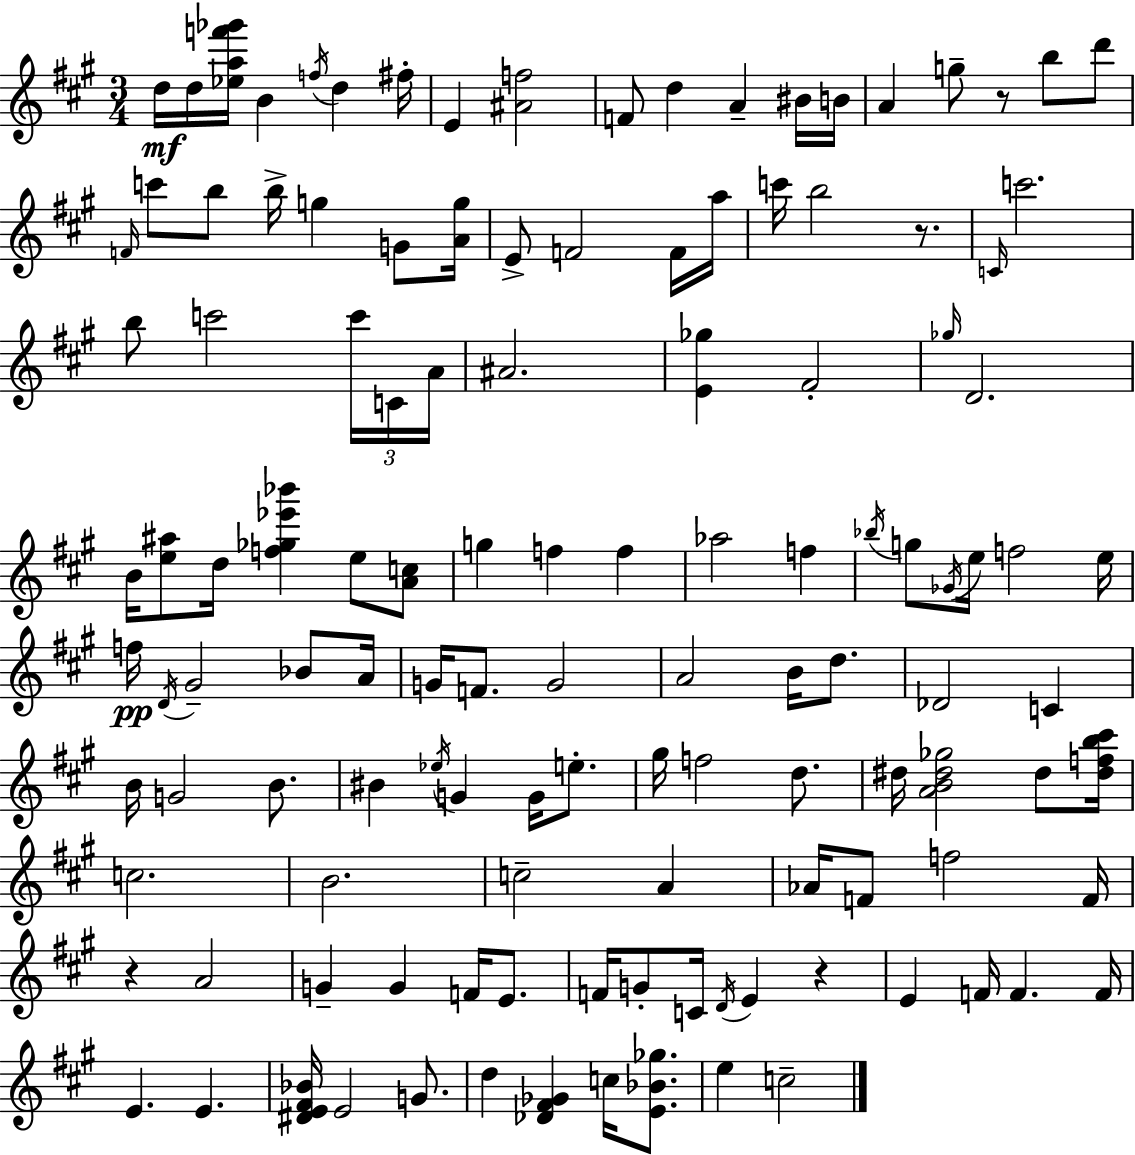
{
  \clef treble
  \numericTimeSignature
  \time 3/4
  \key a \major
  d''16\mf d''16 <ees'' a'' f''' ges'''>16 b'4 \acciaccatura { f''16 } d''4 fis''16-. | e'4 <ais' f''>2 | f'8 d''4 a'4-- bis'16 b'16 | a'4 g''8-- r8 b''8 d'''8 | \break \grace { f'16 } c'''8 b''8 b''16-> g''4 g'8 <a' g''>16 | e'8-> f'2 f'16 a''16 | c'''16 b''2 r8. | \grace { c'16 } c'''2. | \break b''8 c'''2 \tuplet 3/2 { c'''16 c'16 a'16 } | ais'2. | <e' ges''>4 fis'2-. | \grace { ges''16 } d'2. | \break b'16 <e'' ais''>8 d''16 <f'' ges'' ees''' bes'''>4 e''8 <a' c''>8 | g''4 f''4 f''4 | aes''2 f''4 | \acciaccatura { bes''16 } g''8 \acciaccatura { ges'16 } e''16 f''2 e''16 | \break f''16\pp \acciaccatura { d'16 } gis'2-- bes'8 a'16 | g'16 f'8. g'2 | a'2 b'16 d''8. | des'2 c'4 | \break b'16 g'2 b'8. | bis'4 \acciaccatura { ees''16 } g'4 g'16 e''8.-. | gis''16 f''2 d''8. | dis''16 <a' b' dis'' ges''>2 dis''8 <dis'' f'' b'' cis'''>16 | \break c''2. | b'2. | c''2-- a'4 | aes'16 f'8 f''2 f'16 | \break r4 a'2 | g'4-- g'4 f'16 e'8. | f'16 g'8-. c'16 \acciaccatura { d'16 } e'4 r4 | e'4 f'16 f'4. f'16 | \break e'4. e'4. | <dis' e' fis' bes'>16 e'2 g'8. | d''4 <des' fis' ges'>4 c''16 <e' bes' ges''>8. | e''4 c''2-- | \break \bar "|."
}